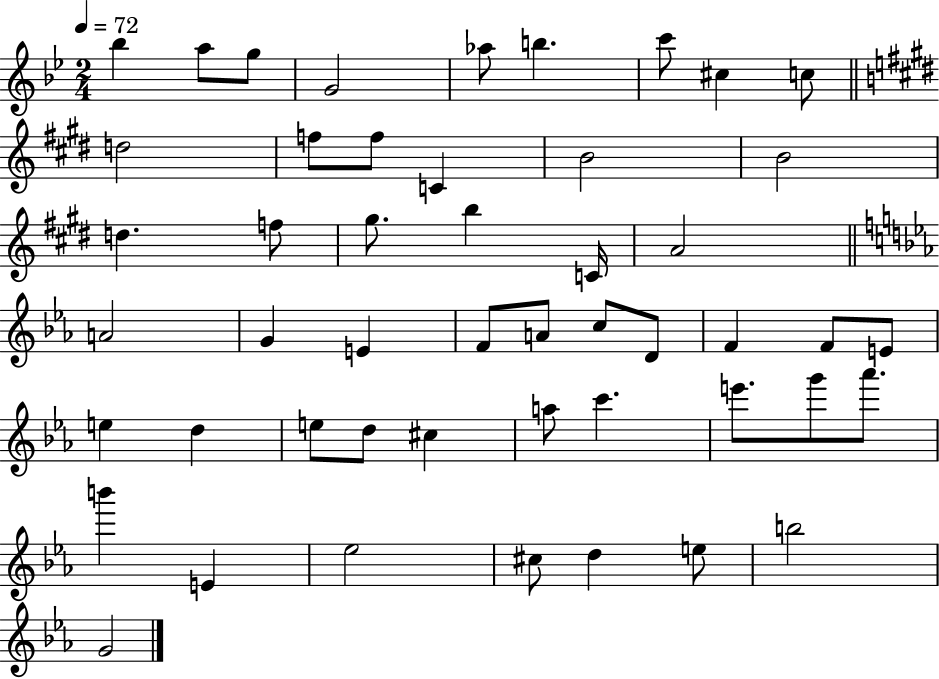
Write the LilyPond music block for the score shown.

{
  \clef treble
  \numericTimeSignature
  \time 2/4
  \key bes \major
  \tempo 4 = 72
  bes''4 a''8 g''8 | g'2 | aes''8 b''4. | c'''8 cis''4 c''8 | \break \bar "||" \break \key e \major d''2 | f''8 f''8 c'4 | b'2 | b'2 | \break d''4. f''8 | gis''8. b''4 c'16 | a'2 | \bar "||" \break \key ees \major a'2 | g'4 e'4 | f'8 a'8 c''8 d'8 | f'4 f'8 e'8 | \break e''4 d''4 | e''8 d''8 cis''4 | a''8 c'''4. | e'''8. g'''8 aes'''8. | \break b'''4 e'4 | ees''2 | cis''8 d''4 e''8 | b''2 | \break g'2 | \bar "|."
}